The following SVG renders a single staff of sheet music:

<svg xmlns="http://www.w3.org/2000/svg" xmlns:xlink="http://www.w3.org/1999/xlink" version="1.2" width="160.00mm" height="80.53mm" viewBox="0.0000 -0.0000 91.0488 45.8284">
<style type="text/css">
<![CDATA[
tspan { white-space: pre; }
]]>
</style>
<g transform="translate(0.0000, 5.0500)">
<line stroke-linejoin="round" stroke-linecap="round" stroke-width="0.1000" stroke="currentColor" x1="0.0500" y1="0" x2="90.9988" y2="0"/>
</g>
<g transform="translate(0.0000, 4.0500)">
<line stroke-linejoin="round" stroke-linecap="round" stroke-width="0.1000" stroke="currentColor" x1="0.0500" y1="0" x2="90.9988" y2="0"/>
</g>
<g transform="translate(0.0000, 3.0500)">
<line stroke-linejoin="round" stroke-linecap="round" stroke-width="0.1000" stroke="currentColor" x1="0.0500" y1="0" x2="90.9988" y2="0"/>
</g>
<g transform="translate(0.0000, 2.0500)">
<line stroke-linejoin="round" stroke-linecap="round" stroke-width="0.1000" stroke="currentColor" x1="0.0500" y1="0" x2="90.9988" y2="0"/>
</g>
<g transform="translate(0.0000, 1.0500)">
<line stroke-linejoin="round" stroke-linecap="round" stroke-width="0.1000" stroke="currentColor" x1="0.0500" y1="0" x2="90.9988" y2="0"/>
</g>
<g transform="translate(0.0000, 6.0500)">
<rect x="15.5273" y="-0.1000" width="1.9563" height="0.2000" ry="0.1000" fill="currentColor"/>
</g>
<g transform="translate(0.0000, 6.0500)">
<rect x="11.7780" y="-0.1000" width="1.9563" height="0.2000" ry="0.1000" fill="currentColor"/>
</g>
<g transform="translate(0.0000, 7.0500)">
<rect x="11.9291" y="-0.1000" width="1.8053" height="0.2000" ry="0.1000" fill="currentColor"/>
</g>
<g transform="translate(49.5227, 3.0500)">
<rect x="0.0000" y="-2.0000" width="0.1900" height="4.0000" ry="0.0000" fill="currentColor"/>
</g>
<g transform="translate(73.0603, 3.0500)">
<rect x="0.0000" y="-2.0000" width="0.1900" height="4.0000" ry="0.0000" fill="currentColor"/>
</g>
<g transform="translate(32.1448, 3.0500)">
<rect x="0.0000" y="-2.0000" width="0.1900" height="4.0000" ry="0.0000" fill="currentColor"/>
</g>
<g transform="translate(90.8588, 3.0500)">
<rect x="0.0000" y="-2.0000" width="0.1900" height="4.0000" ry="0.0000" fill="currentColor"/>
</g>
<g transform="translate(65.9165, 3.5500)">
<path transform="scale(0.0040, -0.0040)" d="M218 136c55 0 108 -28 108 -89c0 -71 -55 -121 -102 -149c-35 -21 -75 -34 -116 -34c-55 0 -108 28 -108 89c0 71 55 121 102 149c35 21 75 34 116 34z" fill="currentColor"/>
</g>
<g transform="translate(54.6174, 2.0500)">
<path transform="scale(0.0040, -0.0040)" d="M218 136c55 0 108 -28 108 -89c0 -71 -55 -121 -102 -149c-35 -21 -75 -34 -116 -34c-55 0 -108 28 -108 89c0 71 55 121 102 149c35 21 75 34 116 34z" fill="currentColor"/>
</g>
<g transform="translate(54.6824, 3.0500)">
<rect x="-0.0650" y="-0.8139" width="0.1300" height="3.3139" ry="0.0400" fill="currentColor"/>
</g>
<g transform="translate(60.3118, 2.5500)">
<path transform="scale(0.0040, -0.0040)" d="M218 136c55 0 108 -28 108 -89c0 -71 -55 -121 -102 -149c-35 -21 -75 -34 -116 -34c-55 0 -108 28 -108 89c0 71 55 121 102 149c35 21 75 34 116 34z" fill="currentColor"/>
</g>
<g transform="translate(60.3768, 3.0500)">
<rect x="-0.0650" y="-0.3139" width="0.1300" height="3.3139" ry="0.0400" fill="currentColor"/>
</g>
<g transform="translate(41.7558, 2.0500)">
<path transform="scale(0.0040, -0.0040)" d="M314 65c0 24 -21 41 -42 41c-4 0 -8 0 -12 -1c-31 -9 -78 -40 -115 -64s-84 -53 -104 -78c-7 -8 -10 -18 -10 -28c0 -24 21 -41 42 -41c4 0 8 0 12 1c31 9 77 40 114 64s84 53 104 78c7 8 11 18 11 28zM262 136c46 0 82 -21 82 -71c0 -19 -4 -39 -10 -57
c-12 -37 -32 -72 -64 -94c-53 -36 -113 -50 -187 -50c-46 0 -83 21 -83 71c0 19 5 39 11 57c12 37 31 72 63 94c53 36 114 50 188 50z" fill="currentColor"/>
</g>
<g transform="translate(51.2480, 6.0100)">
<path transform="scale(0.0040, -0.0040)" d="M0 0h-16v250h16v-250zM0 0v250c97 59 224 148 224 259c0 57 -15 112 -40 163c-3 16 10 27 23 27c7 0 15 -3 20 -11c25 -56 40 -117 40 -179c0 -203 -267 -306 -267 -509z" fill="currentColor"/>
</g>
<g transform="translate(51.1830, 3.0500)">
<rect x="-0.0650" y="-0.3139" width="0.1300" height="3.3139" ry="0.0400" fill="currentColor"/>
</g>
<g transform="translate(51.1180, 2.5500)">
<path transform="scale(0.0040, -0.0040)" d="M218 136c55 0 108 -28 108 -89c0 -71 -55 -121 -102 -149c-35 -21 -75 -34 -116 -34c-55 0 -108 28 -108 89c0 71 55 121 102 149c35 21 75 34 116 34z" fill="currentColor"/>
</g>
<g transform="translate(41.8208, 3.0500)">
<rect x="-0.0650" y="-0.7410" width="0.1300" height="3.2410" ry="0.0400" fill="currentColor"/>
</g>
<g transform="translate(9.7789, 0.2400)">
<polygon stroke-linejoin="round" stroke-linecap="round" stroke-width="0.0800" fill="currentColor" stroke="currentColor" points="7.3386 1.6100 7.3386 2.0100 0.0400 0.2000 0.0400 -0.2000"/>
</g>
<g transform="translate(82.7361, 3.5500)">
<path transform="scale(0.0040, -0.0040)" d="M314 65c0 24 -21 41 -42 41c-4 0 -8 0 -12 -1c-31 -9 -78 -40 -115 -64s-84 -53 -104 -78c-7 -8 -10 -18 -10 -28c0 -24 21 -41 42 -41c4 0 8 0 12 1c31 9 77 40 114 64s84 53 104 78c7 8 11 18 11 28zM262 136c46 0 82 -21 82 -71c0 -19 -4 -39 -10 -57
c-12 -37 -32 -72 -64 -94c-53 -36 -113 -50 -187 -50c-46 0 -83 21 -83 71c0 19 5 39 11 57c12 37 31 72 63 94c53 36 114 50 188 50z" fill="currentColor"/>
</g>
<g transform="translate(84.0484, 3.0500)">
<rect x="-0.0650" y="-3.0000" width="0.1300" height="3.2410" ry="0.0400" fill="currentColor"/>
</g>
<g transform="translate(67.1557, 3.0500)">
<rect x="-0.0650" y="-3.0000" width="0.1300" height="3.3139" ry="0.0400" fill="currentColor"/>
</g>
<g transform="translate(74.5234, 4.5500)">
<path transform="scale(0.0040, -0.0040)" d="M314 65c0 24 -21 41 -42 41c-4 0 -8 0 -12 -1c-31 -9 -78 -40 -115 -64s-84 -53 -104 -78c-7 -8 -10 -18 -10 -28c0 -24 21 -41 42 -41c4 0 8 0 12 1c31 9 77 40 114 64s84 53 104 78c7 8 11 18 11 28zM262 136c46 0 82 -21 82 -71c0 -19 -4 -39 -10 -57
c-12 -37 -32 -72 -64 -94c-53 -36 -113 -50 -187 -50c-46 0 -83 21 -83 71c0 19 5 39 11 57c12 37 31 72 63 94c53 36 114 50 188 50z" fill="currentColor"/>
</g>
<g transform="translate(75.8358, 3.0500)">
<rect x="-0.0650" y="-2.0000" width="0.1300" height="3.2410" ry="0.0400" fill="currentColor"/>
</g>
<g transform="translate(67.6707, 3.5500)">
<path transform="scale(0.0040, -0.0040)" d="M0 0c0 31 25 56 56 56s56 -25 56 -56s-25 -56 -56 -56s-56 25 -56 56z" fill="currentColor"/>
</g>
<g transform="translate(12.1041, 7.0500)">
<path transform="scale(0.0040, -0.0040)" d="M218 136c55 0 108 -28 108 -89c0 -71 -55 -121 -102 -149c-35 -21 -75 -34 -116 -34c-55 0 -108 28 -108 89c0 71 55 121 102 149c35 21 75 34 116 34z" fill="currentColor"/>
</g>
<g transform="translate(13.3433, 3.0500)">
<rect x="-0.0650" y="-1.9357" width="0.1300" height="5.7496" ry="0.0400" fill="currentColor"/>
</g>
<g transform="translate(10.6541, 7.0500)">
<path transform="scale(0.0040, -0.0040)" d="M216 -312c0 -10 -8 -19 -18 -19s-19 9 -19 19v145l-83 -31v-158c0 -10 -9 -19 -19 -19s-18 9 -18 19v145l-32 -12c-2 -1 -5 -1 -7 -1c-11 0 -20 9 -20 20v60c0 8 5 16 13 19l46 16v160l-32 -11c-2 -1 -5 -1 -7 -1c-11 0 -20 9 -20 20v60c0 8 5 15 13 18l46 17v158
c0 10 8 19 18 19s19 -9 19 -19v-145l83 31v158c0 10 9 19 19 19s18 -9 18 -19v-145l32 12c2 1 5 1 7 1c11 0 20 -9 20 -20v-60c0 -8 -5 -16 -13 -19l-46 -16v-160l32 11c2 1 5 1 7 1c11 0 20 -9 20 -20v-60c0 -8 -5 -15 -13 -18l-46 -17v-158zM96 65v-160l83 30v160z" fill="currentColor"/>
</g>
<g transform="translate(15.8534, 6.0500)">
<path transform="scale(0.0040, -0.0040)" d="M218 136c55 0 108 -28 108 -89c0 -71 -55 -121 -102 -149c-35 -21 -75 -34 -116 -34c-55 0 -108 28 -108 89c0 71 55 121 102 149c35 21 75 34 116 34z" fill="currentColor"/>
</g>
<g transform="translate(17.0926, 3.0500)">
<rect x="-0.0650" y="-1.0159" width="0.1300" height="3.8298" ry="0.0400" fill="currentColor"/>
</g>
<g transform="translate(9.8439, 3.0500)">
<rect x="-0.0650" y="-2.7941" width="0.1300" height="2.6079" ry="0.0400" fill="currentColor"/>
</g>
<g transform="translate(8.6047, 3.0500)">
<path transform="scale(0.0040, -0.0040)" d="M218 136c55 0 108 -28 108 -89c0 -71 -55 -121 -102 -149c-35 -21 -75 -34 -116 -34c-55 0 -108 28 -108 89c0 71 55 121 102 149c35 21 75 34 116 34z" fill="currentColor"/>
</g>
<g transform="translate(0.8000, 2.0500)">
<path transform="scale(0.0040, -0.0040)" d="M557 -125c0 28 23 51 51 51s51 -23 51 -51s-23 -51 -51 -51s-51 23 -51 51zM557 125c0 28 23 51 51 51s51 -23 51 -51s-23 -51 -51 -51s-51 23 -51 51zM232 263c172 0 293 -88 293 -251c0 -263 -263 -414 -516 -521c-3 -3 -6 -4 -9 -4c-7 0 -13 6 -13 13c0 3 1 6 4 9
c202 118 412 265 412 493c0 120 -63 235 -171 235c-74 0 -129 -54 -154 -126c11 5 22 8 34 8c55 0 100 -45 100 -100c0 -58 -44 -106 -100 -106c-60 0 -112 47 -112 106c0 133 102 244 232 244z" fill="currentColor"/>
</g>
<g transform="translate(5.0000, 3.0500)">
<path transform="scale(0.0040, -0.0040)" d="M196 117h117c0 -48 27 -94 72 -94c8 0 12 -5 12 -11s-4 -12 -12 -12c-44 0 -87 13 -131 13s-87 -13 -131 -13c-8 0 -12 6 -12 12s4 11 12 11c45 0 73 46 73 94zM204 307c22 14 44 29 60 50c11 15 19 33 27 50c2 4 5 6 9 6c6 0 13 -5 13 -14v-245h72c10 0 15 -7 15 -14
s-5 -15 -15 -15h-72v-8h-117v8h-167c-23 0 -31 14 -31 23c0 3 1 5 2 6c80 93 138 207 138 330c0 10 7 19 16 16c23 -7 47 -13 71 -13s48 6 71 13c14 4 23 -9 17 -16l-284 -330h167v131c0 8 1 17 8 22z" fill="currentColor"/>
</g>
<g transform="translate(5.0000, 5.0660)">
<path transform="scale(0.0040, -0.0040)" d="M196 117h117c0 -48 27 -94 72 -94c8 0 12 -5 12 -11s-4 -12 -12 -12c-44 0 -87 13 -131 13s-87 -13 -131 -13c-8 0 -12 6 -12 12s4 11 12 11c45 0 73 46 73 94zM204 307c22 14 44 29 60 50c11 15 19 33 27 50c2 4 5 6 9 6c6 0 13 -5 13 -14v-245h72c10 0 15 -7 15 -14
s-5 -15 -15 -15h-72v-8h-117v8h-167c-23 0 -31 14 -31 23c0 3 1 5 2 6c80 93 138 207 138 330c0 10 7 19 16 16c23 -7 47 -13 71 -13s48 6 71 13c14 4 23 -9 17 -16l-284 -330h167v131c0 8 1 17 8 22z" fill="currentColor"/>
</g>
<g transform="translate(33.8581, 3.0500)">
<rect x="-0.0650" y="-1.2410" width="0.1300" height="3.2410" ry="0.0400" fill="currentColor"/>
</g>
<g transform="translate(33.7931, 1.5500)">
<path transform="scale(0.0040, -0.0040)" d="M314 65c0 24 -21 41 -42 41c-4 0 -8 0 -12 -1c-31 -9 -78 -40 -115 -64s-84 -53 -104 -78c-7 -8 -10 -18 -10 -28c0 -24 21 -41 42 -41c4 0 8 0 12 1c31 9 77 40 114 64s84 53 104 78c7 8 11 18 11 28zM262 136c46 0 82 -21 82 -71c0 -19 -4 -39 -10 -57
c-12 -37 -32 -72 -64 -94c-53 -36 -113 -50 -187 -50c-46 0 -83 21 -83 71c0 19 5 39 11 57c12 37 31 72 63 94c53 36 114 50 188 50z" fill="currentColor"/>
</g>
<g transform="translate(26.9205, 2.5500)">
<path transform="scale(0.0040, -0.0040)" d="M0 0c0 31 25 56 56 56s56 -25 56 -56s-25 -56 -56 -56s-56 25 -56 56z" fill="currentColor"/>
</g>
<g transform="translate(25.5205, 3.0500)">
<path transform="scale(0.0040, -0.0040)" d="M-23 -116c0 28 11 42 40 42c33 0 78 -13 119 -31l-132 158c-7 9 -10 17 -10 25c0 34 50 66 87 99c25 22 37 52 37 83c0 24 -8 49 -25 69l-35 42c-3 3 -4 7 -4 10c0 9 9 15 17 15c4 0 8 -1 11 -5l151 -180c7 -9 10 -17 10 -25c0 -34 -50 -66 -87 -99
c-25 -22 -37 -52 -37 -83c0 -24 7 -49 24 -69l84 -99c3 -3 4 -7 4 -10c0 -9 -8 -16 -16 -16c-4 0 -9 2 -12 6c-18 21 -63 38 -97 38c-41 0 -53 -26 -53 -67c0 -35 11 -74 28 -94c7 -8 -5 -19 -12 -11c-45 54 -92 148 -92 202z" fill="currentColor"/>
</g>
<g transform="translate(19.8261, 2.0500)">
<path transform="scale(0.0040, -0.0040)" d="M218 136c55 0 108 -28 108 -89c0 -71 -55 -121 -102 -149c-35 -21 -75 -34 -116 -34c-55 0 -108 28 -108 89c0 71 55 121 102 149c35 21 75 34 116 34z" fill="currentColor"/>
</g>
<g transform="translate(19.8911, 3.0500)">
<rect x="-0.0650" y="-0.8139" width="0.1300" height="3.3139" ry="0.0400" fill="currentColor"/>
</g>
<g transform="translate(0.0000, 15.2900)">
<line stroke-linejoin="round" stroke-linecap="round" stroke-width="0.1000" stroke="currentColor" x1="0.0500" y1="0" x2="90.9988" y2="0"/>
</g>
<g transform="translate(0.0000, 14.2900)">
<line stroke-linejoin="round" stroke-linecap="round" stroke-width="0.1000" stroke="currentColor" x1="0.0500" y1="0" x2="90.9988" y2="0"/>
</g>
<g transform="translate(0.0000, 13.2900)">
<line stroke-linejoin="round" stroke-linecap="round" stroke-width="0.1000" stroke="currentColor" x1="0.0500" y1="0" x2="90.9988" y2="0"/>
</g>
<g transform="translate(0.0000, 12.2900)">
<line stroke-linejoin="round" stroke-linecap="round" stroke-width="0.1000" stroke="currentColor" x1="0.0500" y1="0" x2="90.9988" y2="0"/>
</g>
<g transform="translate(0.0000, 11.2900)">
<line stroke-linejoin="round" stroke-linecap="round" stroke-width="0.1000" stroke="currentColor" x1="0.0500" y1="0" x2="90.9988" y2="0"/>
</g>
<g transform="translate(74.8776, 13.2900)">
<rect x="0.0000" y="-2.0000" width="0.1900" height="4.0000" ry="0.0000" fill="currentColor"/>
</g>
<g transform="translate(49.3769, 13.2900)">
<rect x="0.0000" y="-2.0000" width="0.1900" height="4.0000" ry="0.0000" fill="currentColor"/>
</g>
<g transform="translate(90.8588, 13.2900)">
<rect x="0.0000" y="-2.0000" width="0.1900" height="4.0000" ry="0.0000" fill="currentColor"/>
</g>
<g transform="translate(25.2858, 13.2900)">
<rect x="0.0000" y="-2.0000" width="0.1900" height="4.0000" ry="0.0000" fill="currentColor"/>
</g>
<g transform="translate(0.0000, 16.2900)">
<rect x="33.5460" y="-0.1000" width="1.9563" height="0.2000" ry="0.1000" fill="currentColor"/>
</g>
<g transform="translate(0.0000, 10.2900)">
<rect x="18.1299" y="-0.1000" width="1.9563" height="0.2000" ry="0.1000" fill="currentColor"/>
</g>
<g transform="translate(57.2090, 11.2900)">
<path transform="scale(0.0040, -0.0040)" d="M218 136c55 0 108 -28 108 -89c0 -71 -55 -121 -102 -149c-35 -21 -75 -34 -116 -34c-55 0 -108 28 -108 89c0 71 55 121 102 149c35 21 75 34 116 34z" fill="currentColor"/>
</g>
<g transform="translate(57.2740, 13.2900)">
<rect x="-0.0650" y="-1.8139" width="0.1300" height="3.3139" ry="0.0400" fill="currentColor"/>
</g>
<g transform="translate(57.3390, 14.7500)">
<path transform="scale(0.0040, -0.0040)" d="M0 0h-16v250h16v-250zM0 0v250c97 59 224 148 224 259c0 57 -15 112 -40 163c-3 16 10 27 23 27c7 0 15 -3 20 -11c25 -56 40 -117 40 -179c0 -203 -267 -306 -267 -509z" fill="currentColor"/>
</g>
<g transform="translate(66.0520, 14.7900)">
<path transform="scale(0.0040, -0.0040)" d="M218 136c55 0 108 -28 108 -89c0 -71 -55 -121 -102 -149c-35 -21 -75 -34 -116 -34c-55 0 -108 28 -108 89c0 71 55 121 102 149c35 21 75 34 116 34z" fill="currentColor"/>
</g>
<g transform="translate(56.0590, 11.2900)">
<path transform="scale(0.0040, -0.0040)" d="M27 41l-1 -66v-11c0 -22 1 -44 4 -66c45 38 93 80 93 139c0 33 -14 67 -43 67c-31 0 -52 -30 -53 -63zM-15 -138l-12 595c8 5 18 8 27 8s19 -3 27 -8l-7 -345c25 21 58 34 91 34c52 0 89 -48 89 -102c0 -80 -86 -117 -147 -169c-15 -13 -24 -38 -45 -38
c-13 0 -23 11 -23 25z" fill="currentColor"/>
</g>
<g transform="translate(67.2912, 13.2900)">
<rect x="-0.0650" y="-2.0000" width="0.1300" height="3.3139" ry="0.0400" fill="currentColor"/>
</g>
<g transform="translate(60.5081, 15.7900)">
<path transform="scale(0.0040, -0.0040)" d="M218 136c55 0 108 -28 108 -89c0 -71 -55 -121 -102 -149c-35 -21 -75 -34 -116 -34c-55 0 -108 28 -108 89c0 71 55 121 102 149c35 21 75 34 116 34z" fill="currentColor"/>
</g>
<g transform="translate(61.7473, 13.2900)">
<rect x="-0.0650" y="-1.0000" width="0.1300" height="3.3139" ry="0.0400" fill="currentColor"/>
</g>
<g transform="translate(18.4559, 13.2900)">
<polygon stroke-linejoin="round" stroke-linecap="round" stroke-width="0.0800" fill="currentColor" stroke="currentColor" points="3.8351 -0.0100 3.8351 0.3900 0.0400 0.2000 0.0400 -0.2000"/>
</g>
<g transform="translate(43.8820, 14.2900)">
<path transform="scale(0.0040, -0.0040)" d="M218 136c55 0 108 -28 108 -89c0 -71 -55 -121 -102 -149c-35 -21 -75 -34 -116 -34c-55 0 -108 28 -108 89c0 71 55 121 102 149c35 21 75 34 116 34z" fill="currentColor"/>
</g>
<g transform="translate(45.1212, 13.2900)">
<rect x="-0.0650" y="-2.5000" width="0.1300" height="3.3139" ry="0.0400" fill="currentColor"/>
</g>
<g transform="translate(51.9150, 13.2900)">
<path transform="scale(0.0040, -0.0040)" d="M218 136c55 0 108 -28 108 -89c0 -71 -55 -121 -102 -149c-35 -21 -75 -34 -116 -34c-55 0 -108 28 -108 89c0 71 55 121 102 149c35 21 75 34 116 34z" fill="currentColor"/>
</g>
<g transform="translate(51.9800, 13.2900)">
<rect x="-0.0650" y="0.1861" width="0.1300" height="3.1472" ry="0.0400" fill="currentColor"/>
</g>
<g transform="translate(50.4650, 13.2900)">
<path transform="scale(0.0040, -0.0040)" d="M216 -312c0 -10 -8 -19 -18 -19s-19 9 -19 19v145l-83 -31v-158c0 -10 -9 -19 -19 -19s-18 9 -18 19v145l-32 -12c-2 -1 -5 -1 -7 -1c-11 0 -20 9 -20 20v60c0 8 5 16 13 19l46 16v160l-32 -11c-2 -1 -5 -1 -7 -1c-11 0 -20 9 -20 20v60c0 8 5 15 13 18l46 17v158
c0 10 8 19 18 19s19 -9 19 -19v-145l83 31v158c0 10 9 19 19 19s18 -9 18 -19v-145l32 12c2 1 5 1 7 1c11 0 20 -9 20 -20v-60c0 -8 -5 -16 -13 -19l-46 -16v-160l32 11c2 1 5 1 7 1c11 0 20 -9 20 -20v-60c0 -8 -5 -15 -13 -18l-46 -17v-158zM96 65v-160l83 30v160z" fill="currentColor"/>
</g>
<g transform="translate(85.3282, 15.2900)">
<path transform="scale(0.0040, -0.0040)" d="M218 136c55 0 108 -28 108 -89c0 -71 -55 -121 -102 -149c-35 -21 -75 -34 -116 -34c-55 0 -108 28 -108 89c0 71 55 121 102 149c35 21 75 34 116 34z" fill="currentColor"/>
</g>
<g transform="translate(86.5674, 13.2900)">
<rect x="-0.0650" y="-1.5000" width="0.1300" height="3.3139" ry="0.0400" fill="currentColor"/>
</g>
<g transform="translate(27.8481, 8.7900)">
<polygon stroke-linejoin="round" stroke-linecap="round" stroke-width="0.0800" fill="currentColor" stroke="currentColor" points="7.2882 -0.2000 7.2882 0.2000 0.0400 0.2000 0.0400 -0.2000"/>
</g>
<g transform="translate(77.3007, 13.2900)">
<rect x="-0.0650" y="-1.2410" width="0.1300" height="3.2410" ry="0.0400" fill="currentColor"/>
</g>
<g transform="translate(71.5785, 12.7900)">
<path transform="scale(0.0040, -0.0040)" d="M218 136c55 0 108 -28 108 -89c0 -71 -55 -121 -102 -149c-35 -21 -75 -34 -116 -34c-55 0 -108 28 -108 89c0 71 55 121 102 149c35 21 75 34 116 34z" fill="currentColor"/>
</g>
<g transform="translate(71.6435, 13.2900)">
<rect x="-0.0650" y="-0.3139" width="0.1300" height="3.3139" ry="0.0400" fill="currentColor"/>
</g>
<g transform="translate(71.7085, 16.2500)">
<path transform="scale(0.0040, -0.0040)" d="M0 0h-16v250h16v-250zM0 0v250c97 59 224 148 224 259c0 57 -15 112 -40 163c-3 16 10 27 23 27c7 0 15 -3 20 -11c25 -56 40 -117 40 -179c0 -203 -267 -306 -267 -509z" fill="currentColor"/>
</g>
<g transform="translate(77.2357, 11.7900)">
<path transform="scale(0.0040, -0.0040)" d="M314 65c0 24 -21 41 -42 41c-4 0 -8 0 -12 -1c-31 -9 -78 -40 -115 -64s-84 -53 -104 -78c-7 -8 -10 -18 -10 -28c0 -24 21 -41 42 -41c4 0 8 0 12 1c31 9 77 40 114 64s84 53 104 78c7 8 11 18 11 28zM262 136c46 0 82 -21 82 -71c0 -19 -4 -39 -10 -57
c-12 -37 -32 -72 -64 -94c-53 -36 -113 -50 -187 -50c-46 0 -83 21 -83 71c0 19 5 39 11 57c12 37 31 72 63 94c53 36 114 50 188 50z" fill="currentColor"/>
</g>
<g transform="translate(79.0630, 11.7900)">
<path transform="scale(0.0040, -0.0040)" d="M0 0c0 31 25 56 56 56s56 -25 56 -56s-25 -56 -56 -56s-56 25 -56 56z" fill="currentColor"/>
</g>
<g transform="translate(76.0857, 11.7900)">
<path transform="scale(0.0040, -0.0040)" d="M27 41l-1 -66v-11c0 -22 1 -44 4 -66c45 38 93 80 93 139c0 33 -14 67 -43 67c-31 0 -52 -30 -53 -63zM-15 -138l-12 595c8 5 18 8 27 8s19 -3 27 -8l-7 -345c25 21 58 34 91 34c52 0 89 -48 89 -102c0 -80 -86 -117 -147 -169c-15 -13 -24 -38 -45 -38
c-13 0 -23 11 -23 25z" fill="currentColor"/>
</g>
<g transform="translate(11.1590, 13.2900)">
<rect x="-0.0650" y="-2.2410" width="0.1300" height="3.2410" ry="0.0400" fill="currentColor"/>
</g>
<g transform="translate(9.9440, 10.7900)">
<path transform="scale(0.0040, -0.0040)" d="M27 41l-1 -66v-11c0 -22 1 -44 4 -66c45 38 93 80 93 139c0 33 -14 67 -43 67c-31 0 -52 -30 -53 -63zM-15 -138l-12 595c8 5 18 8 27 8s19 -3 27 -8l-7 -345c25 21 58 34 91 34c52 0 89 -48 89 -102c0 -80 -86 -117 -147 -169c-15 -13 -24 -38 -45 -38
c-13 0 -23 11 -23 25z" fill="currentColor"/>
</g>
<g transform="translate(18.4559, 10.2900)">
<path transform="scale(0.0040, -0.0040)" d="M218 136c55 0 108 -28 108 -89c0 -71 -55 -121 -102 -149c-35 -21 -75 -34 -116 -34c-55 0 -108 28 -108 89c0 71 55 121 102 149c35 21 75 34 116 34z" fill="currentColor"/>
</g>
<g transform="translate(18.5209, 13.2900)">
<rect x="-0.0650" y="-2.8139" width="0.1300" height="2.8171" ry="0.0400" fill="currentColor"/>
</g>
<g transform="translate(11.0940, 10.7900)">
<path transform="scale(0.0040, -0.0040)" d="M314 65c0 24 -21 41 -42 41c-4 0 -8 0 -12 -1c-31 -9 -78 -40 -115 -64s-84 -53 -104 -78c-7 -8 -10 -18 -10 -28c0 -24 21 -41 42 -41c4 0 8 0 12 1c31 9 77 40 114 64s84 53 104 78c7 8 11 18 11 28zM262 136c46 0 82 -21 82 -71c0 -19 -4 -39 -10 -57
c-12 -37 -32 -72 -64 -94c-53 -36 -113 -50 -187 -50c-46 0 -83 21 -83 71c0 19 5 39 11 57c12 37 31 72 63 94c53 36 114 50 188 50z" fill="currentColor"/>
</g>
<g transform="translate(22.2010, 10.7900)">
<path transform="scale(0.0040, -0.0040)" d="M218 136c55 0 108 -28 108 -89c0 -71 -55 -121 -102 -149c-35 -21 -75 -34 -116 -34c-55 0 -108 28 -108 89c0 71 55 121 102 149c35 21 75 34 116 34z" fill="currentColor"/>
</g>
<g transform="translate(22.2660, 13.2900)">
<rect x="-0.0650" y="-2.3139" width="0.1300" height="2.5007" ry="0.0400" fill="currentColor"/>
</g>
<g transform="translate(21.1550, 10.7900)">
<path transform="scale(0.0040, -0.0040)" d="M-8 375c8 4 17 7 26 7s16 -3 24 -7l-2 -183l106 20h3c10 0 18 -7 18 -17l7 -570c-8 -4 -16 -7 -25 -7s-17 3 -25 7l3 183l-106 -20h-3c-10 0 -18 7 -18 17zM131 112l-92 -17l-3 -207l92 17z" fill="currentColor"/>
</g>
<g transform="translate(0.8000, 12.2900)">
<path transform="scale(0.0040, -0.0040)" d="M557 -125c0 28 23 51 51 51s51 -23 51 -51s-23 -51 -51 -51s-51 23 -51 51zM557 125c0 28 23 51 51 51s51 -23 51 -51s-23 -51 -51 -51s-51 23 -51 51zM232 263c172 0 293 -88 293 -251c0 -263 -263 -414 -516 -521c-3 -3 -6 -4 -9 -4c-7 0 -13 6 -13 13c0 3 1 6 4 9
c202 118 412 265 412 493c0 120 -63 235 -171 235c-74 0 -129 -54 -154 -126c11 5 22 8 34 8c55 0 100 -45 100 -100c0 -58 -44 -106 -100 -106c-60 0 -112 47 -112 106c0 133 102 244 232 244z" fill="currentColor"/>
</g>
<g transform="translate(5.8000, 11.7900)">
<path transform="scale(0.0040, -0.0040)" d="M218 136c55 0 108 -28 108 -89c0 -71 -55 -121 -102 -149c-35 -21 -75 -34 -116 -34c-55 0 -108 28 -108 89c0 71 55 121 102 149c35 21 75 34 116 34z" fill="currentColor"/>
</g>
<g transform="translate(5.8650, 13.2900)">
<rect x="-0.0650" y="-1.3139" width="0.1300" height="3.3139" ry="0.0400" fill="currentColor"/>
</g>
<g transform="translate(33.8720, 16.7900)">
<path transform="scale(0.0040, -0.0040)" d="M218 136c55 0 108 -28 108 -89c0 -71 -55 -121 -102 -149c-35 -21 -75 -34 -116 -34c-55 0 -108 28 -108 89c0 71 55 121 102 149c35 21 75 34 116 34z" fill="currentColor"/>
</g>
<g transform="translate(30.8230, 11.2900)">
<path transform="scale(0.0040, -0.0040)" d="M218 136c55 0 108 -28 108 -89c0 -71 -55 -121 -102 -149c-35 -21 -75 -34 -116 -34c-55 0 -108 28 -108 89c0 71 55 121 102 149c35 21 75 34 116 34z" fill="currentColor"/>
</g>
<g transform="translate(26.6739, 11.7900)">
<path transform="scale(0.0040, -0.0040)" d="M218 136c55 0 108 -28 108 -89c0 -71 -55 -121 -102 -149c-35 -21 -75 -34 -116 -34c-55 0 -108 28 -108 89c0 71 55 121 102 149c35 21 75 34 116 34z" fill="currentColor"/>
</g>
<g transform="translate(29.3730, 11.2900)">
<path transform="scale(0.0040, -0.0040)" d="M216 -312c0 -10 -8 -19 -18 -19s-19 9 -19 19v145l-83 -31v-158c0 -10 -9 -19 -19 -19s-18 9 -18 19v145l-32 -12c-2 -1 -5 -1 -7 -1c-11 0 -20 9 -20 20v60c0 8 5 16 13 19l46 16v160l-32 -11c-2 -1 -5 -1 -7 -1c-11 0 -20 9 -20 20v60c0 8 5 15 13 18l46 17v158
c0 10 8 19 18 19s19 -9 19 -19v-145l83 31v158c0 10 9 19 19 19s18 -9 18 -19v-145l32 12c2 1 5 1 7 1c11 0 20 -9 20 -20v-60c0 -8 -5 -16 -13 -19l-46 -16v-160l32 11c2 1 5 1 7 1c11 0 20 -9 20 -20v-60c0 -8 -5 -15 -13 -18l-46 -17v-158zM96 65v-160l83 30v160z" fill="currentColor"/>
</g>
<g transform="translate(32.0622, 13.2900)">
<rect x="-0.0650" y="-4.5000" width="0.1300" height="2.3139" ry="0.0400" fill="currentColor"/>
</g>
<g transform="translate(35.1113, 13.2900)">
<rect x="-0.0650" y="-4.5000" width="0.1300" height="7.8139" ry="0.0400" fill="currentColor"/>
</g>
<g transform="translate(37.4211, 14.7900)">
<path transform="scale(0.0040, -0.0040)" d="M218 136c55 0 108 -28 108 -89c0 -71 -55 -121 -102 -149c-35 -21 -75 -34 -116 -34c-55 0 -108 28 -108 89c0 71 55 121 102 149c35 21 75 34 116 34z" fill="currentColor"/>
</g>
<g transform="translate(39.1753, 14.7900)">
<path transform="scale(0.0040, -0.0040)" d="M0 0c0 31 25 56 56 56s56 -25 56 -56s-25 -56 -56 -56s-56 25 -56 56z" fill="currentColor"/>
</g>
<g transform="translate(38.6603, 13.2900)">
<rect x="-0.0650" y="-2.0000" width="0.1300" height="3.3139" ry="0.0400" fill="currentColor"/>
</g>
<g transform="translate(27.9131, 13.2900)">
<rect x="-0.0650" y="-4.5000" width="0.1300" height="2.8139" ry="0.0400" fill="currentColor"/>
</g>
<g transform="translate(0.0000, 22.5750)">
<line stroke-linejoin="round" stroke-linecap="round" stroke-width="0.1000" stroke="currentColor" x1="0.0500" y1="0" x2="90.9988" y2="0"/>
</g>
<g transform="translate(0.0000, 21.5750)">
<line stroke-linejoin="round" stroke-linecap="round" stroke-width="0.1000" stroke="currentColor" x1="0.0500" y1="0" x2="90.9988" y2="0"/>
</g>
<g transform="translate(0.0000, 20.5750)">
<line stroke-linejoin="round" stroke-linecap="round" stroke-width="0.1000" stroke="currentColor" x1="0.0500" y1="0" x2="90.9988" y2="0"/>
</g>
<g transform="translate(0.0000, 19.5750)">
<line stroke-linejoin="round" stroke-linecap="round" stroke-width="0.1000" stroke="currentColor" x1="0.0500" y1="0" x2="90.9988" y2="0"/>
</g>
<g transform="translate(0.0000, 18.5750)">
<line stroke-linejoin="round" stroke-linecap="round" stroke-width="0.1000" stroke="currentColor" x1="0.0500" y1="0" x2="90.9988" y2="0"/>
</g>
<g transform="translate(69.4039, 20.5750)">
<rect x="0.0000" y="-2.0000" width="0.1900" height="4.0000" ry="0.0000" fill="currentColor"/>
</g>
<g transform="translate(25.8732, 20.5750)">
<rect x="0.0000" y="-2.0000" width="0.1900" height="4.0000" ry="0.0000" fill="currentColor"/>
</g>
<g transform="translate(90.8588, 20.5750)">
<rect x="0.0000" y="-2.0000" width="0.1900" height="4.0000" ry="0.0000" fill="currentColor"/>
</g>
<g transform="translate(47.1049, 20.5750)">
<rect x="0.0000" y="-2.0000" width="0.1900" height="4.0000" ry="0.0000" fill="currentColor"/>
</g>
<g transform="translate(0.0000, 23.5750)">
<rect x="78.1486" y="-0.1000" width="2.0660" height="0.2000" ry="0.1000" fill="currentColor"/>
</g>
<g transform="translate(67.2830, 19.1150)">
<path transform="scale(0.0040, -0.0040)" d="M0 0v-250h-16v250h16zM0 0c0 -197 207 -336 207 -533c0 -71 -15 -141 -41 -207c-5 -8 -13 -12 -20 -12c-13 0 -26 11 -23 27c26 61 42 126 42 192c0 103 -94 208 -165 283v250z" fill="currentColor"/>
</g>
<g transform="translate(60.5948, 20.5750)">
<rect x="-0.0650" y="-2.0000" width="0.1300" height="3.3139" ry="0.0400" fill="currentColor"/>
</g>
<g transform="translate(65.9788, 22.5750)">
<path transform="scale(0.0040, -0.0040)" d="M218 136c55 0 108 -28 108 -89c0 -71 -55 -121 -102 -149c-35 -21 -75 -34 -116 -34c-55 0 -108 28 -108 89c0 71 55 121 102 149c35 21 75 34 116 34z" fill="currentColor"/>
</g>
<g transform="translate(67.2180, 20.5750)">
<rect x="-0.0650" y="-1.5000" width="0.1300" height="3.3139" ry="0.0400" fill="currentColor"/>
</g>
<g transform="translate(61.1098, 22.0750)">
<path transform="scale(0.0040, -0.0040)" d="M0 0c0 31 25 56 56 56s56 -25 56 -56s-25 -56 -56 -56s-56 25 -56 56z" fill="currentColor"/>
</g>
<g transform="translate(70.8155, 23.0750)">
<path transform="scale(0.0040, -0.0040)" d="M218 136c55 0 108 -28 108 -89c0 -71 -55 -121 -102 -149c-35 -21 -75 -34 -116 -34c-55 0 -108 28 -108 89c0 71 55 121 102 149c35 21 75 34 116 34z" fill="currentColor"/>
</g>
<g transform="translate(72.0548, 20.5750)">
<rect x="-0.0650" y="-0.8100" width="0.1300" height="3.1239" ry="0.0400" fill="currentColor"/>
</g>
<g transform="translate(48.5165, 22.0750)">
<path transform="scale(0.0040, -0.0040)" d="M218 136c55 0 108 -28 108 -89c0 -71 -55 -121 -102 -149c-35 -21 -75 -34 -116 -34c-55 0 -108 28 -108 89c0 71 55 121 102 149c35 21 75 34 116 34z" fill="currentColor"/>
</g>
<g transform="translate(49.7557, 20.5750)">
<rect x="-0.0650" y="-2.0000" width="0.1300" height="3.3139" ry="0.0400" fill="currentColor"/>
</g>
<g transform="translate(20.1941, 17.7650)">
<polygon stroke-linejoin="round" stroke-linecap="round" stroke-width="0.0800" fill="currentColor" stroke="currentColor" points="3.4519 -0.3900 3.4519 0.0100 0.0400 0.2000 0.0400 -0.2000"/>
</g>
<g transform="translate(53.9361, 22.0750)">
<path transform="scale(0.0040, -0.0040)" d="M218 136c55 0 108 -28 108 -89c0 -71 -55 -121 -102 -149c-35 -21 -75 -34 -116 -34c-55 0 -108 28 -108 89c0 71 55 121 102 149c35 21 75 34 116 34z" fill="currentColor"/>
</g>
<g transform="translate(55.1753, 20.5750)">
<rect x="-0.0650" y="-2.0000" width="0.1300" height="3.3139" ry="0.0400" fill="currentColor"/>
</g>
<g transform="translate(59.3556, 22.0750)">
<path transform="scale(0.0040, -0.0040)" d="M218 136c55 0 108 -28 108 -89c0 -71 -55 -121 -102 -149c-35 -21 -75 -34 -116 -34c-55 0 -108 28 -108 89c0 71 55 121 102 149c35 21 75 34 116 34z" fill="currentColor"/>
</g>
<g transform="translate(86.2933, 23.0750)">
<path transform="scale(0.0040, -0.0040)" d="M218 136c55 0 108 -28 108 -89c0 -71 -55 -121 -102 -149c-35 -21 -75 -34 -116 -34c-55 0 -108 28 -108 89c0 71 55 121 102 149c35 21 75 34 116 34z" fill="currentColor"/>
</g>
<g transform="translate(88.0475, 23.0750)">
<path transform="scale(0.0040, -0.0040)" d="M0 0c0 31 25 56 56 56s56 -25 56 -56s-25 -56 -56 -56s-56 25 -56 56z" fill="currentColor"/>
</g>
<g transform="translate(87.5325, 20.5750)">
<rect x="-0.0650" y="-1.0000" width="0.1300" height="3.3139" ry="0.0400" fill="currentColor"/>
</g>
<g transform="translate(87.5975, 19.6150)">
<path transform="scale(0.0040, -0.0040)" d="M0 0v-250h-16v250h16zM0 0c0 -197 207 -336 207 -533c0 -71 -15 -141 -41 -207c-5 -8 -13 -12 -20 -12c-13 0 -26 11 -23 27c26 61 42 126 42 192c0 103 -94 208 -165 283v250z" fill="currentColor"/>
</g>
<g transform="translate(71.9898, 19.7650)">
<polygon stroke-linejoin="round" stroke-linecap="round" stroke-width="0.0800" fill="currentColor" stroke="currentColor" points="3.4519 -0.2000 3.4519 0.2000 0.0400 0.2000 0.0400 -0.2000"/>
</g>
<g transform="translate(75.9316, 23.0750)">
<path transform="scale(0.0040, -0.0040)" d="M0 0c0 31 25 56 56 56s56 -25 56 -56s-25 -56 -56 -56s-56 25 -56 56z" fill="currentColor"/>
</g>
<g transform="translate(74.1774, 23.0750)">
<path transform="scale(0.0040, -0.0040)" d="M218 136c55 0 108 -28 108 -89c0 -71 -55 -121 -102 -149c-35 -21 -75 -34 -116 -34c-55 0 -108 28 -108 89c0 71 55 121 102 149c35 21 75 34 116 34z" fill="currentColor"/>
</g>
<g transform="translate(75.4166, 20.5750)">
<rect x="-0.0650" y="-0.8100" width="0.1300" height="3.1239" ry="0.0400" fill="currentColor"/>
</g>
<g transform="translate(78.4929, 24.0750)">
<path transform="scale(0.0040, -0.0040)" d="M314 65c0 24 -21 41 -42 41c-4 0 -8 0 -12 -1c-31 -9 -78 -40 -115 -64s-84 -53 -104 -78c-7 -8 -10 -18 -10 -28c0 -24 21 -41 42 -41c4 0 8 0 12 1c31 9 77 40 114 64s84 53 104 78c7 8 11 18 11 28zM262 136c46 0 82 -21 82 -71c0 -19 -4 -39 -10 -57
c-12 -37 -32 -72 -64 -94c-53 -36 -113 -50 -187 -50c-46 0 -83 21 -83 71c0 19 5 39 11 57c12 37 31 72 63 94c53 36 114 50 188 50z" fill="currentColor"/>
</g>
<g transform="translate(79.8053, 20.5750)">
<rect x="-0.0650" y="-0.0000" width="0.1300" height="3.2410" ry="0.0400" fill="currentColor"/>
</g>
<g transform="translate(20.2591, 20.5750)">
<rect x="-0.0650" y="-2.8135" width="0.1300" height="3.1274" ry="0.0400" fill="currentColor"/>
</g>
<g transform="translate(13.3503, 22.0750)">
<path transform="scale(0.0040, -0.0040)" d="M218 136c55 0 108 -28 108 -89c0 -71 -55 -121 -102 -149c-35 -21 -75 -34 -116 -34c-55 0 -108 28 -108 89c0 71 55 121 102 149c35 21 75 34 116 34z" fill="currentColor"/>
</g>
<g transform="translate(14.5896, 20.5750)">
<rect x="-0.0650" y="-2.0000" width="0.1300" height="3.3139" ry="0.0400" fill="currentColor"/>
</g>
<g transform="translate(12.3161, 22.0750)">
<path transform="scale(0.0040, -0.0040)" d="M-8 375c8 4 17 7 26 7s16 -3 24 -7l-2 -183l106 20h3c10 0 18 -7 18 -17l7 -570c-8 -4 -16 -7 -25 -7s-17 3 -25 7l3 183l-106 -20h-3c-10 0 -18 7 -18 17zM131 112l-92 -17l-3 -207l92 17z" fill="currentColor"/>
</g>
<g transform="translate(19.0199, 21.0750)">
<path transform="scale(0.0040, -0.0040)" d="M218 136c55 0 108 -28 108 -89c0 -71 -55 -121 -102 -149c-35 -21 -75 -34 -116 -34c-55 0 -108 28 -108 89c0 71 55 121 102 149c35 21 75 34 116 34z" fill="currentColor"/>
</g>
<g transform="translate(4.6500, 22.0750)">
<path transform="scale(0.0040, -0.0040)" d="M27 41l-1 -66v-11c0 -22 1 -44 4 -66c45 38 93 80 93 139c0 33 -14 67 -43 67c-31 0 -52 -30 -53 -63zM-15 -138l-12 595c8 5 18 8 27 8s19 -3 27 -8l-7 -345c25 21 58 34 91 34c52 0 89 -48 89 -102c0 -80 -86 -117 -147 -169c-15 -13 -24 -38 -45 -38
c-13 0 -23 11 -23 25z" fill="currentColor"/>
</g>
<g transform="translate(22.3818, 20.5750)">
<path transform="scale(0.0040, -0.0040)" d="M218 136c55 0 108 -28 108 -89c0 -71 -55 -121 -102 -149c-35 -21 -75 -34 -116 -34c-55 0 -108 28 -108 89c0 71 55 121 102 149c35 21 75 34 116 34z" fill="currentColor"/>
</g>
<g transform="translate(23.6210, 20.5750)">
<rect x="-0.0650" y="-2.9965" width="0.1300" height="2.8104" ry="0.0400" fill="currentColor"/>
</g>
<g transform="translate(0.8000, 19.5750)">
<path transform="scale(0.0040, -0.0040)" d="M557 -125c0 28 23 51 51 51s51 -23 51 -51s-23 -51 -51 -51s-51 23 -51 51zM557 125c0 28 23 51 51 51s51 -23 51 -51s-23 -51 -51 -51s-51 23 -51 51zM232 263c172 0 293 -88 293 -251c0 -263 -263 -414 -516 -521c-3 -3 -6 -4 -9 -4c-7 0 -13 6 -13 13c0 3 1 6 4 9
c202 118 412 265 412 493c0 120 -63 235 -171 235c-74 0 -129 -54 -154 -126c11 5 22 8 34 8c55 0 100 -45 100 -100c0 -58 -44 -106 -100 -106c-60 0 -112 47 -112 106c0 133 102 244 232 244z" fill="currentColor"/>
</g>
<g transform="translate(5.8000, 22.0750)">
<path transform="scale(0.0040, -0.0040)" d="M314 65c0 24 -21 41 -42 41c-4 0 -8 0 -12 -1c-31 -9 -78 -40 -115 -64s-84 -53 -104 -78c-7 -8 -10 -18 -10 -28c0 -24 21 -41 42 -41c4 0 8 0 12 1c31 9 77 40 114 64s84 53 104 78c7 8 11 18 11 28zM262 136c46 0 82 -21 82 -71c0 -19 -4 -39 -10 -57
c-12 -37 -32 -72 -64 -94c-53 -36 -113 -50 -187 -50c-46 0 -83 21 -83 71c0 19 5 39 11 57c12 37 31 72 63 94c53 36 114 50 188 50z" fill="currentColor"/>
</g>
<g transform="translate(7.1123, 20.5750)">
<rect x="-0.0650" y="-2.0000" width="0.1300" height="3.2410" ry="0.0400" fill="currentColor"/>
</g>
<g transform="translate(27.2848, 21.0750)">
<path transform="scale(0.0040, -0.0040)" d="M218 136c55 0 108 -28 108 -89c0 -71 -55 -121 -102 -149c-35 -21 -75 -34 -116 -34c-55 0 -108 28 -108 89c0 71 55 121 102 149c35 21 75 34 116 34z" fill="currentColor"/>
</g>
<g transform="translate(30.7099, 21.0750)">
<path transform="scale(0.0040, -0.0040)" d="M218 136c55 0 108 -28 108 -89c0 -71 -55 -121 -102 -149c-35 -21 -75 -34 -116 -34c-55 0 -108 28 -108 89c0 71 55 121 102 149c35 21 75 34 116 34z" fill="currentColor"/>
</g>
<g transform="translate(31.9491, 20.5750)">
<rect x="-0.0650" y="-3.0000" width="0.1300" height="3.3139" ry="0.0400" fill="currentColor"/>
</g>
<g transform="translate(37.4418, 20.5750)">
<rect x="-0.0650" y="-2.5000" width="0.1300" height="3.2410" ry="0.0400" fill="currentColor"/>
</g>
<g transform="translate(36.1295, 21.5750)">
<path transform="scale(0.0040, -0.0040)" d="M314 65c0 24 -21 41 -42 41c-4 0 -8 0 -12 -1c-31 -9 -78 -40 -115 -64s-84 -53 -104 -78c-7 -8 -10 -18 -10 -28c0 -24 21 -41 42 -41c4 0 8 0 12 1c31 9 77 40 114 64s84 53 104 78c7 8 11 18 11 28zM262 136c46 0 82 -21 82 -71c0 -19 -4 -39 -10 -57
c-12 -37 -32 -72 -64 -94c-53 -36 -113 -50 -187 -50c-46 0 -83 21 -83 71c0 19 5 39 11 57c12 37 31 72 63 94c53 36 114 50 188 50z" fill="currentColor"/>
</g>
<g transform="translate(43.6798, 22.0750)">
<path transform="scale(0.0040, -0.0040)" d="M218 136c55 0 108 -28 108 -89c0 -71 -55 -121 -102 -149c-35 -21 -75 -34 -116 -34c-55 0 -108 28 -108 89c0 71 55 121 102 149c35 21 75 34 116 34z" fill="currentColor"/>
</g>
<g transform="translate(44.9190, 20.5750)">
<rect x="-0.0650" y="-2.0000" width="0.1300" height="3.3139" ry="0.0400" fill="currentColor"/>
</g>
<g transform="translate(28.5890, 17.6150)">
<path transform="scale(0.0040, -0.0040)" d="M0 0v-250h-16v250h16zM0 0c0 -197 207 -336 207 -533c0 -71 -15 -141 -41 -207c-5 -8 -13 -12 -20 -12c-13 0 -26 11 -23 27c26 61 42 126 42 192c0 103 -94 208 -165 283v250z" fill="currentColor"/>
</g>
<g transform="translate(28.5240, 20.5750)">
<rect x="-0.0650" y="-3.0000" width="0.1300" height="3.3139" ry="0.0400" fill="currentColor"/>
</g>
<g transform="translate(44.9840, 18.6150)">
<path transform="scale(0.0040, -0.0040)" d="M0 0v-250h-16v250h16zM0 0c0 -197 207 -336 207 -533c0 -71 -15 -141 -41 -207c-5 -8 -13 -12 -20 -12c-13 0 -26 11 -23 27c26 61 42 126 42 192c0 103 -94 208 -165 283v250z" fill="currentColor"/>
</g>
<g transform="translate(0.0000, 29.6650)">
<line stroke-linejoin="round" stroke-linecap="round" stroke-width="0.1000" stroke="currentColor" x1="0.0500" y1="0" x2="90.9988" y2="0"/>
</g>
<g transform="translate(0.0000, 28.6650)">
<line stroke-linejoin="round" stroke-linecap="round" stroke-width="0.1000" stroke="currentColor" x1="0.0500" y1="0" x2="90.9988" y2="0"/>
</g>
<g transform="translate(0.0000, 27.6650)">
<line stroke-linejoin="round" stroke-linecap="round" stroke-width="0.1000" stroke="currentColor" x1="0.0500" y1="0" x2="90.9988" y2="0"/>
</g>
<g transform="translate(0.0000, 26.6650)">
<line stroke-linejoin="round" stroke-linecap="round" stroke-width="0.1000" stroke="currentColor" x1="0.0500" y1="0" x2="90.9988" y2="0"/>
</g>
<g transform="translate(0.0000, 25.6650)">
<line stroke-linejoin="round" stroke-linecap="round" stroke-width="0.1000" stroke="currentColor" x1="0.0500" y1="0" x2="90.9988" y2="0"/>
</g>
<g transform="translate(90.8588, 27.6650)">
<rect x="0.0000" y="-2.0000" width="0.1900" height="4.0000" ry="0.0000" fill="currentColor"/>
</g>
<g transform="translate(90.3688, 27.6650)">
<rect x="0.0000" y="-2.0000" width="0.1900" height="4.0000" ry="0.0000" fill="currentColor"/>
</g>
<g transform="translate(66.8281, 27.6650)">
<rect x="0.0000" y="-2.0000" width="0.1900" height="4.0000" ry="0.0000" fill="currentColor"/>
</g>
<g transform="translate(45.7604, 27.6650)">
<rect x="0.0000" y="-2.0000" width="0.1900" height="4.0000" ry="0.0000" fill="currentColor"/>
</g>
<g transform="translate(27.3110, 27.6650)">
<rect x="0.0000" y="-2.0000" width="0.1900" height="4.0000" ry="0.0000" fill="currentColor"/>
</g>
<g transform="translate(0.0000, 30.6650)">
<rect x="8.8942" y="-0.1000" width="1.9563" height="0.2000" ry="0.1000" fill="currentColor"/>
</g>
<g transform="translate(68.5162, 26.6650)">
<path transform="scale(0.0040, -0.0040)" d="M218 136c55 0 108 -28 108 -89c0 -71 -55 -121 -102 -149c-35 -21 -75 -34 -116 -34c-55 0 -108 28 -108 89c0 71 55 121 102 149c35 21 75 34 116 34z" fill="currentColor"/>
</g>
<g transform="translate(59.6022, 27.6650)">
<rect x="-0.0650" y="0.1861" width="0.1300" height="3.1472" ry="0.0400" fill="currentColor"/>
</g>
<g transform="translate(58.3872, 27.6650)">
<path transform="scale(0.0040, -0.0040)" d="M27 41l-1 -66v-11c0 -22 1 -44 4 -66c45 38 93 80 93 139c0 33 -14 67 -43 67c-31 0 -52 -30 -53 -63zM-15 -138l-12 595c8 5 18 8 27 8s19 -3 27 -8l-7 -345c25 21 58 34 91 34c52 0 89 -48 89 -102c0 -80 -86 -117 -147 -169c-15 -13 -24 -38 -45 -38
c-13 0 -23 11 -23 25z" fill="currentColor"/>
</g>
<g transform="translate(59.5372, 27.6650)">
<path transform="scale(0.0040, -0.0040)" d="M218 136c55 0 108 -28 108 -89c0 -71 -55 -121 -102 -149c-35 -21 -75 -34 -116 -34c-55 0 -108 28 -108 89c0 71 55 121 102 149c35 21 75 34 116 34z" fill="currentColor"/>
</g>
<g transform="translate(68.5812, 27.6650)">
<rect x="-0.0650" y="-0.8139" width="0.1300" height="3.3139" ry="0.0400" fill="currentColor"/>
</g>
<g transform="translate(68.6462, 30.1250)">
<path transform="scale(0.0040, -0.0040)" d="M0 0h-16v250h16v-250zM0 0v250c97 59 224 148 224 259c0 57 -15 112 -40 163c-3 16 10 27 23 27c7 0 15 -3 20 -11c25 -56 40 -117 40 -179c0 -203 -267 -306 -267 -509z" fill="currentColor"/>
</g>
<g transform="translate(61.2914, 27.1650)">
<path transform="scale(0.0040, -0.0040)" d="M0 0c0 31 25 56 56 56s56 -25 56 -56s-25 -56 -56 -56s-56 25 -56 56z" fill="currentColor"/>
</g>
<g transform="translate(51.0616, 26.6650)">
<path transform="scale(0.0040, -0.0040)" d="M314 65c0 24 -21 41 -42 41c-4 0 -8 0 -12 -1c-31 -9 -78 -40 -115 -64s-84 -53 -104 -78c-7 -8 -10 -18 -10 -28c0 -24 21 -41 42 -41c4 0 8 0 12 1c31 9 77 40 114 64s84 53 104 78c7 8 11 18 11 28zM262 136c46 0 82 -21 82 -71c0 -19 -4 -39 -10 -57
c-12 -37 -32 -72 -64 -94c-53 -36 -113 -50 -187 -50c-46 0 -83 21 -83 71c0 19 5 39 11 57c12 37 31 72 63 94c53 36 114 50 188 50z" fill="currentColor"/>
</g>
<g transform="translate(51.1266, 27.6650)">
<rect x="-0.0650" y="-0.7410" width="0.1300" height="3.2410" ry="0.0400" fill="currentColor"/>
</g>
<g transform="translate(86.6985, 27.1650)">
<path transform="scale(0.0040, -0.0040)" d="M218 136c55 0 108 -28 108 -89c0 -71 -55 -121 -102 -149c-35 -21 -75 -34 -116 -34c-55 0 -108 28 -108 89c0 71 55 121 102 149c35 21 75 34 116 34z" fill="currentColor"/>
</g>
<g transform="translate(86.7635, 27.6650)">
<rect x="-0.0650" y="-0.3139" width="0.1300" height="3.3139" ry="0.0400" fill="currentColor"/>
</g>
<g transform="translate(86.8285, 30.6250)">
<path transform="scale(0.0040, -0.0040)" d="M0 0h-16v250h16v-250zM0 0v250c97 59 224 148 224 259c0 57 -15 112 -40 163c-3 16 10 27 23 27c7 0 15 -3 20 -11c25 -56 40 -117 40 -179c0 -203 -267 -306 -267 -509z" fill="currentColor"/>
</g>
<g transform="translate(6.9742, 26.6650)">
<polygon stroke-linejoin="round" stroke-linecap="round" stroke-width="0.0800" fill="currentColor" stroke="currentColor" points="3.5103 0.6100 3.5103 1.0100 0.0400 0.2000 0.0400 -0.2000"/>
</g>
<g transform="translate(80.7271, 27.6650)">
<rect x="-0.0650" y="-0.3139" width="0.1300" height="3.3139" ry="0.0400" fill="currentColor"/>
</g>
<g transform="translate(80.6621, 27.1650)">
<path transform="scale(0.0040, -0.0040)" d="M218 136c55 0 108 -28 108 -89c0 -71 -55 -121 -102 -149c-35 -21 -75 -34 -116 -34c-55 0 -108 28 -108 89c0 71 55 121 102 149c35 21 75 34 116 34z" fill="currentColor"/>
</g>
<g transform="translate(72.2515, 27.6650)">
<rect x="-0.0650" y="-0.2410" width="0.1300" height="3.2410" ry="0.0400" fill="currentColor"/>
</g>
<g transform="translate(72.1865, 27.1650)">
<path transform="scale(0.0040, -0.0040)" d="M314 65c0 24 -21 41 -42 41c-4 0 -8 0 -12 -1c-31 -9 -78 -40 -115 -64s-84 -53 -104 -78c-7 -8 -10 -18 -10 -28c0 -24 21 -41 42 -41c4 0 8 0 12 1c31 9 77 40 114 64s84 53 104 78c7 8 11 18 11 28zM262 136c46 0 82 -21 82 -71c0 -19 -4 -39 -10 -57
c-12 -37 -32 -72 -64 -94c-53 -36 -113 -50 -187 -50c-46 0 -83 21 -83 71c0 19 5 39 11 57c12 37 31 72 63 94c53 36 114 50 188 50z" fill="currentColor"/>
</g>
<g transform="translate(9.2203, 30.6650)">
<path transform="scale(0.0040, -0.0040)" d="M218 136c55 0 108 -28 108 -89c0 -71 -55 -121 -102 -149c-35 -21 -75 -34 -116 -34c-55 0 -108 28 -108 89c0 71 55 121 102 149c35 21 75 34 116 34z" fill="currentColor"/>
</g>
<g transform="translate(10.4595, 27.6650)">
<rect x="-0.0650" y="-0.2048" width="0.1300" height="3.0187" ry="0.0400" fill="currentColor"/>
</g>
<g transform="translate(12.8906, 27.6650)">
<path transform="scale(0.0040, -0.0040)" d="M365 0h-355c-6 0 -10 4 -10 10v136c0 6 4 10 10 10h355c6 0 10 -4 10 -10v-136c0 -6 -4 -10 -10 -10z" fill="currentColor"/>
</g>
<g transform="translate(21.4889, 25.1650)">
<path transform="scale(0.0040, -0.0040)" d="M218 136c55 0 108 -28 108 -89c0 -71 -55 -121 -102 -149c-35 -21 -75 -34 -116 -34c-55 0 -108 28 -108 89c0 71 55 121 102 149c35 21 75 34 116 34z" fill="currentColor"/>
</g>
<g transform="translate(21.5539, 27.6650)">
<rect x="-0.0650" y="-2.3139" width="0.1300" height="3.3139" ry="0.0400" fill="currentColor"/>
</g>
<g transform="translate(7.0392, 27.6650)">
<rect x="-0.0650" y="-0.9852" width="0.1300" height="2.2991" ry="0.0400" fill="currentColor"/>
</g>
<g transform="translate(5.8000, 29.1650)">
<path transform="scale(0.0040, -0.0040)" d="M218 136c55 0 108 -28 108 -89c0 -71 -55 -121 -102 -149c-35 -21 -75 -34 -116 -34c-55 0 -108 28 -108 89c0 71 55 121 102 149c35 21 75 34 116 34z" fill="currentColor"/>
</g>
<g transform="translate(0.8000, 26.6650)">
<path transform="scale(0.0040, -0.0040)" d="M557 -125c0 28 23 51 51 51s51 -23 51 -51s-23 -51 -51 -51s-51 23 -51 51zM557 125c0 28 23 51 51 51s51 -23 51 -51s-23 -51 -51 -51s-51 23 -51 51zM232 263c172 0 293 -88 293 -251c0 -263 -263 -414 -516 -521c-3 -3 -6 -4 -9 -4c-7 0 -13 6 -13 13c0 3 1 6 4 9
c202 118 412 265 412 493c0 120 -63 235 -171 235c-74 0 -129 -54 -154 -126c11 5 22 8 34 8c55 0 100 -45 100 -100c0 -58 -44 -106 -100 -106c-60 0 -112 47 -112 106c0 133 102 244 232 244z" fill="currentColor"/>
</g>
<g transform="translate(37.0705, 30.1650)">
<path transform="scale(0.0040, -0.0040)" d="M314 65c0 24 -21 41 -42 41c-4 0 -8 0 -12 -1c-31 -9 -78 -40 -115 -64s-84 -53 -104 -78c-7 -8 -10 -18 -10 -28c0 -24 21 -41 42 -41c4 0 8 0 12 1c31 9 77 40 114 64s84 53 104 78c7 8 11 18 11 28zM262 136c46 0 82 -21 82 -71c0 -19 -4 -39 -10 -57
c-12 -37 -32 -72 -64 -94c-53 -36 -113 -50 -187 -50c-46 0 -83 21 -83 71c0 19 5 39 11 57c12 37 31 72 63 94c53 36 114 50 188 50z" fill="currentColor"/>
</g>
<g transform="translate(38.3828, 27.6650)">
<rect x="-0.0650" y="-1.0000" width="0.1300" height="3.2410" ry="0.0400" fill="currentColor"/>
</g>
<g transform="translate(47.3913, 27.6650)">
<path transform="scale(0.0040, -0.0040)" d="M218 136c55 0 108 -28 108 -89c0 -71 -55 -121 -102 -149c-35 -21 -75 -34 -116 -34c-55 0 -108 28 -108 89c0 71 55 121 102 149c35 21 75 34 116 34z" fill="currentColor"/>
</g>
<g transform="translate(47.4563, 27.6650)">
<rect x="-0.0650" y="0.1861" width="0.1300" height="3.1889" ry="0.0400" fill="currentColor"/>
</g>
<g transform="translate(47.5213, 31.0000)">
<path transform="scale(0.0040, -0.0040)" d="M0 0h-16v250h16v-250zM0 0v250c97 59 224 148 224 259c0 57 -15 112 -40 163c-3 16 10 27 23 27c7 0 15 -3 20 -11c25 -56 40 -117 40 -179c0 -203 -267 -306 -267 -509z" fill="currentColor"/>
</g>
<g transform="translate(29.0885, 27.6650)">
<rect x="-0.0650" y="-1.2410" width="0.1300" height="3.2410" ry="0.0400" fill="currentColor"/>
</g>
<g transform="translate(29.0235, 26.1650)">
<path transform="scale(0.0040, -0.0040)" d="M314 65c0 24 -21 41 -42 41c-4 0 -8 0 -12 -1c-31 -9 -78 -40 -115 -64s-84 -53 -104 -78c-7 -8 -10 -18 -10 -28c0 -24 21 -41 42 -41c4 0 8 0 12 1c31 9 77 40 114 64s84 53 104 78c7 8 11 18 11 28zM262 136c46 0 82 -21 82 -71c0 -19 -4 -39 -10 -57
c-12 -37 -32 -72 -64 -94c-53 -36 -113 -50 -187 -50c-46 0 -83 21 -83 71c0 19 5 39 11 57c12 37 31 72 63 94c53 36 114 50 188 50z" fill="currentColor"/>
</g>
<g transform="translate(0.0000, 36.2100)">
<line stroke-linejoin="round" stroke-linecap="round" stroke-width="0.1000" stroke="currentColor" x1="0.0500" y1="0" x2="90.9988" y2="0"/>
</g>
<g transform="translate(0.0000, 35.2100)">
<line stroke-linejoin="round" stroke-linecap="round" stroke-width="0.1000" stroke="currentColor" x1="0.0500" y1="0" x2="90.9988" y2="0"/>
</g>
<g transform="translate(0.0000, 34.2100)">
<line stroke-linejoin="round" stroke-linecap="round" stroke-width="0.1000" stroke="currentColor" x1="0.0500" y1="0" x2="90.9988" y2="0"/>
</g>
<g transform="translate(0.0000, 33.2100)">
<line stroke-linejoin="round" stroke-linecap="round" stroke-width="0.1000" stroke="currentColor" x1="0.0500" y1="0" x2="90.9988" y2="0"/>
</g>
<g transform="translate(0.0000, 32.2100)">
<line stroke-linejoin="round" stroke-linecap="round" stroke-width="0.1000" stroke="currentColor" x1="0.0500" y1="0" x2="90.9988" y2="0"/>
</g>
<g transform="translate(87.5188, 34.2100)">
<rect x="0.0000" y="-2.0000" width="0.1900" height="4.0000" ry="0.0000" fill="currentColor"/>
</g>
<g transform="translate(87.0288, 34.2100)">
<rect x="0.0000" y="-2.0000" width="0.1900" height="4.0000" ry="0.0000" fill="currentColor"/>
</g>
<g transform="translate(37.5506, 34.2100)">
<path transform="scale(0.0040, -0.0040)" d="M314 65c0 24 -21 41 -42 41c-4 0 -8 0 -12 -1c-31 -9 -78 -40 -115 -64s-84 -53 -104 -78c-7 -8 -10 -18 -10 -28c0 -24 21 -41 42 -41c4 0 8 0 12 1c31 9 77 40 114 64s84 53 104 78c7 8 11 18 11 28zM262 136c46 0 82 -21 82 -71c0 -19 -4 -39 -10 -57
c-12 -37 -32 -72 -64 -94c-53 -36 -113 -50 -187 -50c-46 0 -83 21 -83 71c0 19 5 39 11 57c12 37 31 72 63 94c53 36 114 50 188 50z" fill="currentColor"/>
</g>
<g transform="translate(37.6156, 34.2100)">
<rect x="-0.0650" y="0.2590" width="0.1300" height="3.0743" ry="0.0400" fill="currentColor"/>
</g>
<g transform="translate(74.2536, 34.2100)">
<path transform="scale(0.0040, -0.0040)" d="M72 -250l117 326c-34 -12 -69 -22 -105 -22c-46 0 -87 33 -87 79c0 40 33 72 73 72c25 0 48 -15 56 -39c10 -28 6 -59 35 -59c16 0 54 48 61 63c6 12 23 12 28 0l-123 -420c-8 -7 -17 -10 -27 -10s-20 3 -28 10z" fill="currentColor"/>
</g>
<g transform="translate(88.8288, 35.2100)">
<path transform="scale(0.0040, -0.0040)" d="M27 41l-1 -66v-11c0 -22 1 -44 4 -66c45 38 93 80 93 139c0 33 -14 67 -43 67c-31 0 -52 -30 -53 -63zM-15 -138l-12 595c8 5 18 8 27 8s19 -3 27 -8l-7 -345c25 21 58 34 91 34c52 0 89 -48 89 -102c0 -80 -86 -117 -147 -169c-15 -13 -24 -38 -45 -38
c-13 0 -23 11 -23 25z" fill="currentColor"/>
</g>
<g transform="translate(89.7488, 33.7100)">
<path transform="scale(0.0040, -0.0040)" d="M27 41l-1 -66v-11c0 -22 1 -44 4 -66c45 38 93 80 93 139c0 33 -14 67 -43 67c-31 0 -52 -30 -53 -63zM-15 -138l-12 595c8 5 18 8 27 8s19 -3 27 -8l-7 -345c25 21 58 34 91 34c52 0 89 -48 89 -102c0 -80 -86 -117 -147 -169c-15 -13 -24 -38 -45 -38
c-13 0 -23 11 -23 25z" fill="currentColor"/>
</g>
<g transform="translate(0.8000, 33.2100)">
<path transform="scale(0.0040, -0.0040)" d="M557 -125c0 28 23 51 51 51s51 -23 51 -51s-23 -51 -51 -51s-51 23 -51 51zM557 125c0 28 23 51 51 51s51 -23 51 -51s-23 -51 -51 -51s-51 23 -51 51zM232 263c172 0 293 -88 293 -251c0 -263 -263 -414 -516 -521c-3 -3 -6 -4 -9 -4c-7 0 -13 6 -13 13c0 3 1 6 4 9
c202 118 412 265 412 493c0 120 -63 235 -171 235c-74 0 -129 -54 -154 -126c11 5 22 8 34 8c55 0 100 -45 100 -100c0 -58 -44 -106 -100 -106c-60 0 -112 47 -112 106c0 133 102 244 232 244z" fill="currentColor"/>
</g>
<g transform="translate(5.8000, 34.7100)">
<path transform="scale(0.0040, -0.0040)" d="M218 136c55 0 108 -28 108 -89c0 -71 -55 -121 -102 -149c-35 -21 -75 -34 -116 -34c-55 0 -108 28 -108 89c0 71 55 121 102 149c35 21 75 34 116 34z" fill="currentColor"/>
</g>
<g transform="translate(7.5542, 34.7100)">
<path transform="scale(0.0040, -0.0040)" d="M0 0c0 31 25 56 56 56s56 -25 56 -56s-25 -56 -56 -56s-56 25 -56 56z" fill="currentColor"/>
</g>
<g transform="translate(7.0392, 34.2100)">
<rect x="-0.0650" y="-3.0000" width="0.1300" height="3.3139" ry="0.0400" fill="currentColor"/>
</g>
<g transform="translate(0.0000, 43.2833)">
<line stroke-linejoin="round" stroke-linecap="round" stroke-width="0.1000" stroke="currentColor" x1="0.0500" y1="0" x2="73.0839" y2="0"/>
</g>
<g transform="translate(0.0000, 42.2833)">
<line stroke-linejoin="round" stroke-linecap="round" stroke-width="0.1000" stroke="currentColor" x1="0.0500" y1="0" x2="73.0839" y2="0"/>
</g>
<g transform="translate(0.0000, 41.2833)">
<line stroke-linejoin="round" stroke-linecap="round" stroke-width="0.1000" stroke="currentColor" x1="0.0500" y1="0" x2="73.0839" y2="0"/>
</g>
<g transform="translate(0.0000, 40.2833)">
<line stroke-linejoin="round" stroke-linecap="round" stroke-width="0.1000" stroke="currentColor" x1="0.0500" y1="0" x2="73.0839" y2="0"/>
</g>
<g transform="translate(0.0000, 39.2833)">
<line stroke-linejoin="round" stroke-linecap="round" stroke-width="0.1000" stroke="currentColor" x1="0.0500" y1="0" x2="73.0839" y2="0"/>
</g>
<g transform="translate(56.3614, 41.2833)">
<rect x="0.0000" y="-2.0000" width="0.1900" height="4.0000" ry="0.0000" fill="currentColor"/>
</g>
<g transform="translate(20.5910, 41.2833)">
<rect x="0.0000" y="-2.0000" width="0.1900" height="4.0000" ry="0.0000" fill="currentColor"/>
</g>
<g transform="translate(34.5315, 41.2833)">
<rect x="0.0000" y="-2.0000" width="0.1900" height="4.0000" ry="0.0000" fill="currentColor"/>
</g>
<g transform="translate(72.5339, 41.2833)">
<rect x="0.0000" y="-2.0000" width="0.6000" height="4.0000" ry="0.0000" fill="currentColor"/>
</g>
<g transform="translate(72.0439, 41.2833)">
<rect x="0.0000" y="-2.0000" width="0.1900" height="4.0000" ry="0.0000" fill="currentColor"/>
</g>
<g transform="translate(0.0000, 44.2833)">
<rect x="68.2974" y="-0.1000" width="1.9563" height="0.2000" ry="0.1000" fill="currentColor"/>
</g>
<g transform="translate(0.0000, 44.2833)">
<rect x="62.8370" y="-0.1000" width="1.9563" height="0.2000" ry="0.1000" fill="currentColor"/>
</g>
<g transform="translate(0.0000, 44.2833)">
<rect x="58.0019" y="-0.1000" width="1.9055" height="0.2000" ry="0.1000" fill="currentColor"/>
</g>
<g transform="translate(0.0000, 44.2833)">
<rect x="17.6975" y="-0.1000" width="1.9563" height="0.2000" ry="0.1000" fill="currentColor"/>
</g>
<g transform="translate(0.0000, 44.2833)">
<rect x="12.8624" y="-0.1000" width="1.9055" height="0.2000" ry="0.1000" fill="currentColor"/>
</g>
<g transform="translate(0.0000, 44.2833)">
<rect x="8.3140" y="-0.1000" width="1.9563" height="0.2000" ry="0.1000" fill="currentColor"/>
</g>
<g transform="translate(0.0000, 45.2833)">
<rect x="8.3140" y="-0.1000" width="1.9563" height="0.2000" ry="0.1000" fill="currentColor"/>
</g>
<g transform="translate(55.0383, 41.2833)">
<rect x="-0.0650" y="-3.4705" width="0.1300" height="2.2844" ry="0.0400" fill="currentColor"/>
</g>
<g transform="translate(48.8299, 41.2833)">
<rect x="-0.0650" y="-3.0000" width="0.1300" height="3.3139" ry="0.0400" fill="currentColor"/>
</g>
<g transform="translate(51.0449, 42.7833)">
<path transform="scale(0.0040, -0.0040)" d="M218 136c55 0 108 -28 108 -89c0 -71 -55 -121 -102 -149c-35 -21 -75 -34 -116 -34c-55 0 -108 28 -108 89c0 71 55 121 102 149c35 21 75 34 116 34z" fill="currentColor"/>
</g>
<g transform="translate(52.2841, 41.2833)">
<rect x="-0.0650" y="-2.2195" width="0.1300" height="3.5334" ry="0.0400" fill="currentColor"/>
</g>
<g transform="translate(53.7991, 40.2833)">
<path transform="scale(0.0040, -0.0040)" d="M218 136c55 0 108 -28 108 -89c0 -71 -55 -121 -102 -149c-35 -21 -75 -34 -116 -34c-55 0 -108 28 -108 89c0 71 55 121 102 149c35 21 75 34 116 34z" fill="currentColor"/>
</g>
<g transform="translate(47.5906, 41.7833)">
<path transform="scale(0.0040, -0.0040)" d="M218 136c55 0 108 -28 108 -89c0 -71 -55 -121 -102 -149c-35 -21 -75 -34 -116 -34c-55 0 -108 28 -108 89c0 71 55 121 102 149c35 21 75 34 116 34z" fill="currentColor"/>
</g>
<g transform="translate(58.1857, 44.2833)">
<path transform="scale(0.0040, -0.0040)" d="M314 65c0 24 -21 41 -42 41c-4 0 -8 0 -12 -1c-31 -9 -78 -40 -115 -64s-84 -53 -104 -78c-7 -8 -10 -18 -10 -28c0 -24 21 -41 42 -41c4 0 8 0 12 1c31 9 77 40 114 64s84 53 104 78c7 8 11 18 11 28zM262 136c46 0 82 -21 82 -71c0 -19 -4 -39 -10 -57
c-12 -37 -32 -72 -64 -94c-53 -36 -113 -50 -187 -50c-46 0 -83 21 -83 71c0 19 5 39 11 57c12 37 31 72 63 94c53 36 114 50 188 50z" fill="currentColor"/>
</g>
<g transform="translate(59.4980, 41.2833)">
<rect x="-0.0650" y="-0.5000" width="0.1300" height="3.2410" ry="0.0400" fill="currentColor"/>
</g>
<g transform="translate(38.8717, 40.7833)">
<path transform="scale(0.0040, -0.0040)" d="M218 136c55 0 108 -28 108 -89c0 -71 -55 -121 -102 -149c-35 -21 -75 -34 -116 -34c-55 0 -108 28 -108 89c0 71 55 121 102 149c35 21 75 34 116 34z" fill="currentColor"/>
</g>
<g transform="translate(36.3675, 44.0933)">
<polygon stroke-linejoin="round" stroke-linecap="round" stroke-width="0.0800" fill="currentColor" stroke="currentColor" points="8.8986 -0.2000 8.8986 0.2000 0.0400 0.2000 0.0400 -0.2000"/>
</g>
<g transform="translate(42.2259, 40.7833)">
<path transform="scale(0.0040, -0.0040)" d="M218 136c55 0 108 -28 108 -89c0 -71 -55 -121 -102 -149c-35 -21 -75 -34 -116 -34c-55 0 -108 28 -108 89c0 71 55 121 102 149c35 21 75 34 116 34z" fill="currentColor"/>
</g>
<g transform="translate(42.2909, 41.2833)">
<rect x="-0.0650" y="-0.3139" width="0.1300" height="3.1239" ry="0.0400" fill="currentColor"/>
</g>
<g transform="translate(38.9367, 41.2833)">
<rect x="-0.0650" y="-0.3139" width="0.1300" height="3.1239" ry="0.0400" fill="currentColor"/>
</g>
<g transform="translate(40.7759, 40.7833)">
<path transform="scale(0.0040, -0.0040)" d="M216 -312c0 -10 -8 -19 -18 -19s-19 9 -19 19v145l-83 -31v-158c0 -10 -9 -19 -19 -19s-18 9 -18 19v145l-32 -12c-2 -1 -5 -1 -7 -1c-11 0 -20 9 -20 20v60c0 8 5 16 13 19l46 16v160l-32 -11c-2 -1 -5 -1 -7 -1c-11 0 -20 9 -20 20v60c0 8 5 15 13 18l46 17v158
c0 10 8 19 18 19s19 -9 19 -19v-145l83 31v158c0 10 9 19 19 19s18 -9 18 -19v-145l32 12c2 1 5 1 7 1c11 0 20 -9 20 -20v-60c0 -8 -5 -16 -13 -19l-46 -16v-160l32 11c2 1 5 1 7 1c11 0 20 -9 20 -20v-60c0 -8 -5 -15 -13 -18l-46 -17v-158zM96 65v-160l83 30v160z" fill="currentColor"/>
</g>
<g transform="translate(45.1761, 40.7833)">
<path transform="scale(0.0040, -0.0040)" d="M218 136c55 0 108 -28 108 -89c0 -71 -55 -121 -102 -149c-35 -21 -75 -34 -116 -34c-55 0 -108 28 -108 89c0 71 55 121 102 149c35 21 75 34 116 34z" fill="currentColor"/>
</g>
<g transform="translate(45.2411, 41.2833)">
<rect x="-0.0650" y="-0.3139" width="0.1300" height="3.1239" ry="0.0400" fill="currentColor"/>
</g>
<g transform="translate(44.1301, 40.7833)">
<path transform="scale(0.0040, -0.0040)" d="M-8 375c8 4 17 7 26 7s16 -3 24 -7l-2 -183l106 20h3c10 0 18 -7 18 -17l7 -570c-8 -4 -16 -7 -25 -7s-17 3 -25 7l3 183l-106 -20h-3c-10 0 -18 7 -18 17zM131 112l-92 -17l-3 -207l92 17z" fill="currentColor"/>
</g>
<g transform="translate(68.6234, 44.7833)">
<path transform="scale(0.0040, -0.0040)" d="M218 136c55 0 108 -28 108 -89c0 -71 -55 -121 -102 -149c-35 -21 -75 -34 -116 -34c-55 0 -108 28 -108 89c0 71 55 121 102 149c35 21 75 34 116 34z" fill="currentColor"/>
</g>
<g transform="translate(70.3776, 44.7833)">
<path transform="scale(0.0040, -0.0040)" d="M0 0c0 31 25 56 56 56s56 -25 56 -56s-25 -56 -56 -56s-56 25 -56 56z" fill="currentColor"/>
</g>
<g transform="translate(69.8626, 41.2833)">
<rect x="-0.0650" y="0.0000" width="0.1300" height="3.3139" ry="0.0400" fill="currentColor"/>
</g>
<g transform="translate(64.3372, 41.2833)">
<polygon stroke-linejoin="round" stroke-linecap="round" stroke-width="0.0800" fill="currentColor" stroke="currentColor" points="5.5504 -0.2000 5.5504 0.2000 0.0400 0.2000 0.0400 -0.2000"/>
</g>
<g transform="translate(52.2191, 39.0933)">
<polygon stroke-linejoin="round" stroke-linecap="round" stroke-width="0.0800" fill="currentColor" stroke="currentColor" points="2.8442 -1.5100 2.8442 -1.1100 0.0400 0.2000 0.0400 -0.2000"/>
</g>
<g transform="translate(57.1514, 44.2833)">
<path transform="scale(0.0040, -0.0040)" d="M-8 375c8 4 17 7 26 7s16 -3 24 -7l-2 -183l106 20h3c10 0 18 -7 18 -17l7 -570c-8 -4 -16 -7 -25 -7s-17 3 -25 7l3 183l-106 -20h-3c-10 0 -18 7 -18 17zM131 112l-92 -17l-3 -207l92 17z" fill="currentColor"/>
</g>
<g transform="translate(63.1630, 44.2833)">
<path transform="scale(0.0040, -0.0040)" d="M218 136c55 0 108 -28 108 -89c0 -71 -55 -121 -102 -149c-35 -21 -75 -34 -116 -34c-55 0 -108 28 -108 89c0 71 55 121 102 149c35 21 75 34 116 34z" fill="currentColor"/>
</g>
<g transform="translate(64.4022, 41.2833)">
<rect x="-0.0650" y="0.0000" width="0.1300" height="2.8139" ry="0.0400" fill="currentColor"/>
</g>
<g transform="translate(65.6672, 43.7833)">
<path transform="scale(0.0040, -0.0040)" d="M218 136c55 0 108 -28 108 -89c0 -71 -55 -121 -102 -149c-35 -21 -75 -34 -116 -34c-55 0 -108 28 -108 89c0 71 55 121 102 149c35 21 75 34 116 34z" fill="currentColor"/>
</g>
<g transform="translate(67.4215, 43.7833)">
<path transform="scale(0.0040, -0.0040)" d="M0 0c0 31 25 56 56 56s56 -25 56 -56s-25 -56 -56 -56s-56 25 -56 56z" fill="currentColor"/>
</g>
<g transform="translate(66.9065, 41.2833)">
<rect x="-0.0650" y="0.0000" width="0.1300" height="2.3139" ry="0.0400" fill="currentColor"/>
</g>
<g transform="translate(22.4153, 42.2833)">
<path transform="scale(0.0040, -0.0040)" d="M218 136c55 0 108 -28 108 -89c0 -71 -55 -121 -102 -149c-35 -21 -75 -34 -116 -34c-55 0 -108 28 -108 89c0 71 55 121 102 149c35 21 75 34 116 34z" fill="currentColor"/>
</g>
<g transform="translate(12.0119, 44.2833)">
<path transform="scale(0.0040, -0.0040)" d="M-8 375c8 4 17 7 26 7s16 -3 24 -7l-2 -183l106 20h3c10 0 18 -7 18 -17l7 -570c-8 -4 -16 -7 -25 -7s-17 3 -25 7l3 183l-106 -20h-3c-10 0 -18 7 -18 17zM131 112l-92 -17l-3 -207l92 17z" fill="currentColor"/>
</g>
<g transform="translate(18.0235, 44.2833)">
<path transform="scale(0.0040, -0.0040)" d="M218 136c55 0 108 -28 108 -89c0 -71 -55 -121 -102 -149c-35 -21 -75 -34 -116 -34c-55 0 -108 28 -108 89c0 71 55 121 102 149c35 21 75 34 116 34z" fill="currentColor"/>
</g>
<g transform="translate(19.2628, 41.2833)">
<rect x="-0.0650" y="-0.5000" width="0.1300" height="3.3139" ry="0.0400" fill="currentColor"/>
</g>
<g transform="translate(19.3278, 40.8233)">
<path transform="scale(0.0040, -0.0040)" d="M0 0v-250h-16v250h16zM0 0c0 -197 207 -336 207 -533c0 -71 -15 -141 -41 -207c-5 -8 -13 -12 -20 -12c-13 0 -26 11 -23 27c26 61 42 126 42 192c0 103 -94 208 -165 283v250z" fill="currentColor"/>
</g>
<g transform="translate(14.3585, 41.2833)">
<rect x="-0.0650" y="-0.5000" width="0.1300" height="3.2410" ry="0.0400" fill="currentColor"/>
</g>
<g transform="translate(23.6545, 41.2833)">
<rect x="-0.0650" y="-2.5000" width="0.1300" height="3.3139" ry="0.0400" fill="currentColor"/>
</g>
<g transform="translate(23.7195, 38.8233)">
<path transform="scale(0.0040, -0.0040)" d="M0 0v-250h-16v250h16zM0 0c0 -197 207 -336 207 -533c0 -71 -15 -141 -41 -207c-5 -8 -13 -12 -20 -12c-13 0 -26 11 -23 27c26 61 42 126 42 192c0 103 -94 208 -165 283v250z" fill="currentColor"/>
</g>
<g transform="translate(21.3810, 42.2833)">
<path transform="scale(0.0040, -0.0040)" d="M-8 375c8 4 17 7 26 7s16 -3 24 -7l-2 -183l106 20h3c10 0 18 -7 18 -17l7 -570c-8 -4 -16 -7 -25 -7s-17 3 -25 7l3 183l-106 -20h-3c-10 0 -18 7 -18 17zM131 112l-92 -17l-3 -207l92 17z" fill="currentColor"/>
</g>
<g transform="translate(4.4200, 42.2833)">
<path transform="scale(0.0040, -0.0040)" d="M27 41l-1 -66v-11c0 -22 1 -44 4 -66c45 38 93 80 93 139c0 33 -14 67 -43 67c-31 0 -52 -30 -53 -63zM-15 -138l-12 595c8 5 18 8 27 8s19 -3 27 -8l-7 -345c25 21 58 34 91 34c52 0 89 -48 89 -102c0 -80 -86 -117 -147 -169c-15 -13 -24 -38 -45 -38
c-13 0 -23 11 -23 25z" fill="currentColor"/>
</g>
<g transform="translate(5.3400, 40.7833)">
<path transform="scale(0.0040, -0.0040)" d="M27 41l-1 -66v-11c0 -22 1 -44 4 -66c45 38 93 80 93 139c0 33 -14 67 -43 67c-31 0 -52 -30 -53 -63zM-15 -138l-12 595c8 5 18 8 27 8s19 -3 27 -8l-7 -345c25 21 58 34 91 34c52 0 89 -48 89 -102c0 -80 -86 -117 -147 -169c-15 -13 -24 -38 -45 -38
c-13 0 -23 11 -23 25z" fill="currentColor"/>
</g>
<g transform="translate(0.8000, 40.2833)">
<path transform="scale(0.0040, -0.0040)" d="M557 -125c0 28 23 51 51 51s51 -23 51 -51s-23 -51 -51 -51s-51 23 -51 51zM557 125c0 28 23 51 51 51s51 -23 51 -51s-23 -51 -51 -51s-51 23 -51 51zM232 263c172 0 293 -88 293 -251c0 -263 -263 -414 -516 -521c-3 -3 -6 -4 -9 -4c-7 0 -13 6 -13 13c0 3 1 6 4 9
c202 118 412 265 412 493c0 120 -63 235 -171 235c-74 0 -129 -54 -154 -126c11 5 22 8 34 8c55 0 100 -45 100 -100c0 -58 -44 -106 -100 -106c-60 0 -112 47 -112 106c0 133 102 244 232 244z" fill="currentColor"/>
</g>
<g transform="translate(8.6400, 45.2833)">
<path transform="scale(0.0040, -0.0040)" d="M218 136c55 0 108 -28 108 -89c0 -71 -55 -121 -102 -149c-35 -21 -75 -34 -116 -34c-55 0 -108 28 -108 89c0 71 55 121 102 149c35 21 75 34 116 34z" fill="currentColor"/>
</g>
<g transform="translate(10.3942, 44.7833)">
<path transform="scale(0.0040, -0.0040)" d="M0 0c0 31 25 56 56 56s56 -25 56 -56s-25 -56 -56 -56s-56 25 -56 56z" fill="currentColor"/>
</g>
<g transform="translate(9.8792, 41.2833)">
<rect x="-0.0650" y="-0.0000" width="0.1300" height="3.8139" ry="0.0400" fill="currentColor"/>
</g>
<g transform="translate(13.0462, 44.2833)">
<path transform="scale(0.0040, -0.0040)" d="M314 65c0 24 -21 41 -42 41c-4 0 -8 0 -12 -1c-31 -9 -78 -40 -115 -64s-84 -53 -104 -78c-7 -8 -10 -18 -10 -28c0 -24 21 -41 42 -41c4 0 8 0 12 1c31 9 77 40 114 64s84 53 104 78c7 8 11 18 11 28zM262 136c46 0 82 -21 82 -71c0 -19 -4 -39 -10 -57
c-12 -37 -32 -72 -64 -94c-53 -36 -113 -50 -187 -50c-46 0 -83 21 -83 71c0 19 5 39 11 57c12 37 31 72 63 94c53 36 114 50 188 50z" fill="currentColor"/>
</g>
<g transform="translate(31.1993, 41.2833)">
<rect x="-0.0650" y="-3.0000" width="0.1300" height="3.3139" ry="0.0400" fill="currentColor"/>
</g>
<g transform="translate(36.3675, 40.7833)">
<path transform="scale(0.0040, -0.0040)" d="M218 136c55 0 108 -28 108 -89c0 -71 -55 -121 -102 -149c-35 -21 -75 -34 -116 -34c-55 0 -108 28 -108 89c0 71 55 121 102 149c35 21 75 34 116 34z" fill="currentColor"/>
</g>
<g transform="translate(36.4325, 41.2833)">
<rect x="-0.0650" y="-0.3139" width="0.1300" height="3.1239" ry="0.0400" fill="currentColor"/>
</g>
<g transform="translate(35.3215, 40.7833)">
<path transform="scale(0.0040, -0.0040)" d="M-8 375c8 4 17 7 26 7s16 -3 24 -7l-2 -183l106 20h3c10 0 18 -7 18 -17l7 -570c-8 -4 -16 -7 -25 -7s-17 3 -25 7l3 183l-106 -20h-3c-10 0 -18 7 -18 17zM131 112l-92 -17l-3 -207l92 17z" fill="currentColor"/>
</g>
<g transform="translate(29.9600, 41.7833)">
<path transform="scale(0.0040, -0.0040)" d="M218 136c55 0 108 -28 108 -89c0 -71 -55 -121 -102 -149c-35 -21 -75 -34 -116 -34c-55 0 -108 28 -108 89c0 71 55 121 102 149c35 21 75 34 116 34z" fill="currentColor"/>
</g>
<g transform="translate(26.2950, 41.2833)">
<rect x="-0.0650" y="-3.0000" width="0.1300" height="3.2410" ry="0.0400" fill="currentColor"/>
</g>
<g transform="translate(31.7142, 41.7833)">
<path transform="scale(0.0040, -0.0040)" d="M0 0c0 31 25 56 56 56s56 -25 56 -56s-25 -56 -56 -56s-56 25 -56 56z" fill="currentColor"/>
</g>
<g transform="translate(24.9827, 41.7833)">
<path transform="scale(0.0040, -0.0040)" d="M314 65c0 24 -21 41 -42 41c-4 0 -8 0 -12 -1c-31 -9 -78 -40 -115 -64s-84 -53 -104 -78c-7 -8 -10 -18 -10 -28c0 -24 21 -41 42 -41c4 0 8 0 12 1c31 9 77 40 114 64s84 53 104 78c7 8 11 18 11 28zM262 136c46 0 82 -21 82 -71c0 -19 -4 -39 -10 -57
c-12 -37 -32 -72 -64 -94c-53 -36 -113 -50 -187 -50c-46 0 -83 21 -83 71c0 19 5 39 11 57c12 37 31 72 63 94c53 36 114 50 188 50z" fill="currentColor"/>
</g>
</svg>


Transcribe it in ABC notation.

X:1
T:
M:4/4
L:1/8
K:C clef=bass
D, ^C,, E,, F,2 z3 | G,4 F,4 | E, F,2 E,2 C,3 | A,,4 C,4 |
G,2 _B,4 C =B, | G, ^A, D,, =A,,3 B,,2 | ^D,2 _A, F,,2 =A,,2 E, | _G,6 =G,,2 |
_A,,4 =A,,2 C, D, | C, C,2 B,,4 A,, | A,,2 A,,2 A,,3 G,, | F,, F,,3/2 D,,4 F,,3/2 |
A,, E,, z4 B,2 | G,4 F,,4 | D, F,4 _D,3 | F, E,4 E,2 E, ||
K:Am clef=bass
C,3 D,4 z ||
K:Bb clef=bass
C,,3 =E,,4 =E,, | =B,, C,4 C,3 | =E, =E, ^E, =E, C,2 A,, F, | =E,,4 =E,, F,,3/2 D,,3/2 |]